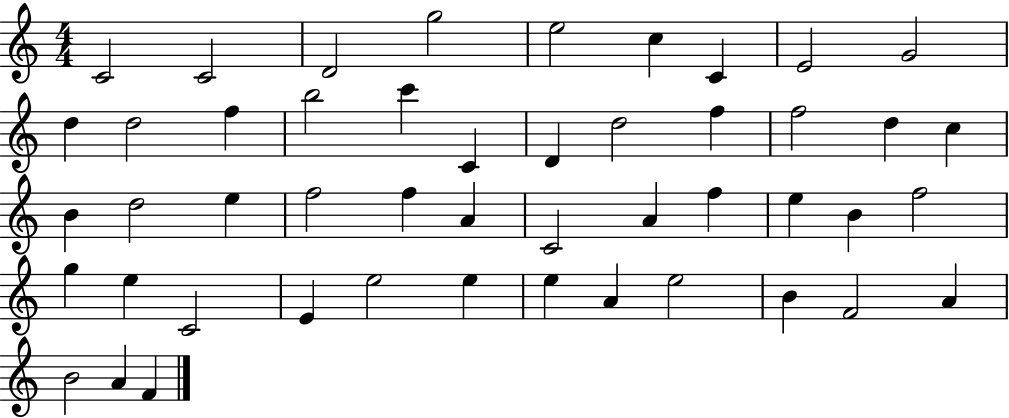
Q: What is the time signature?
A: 4/4